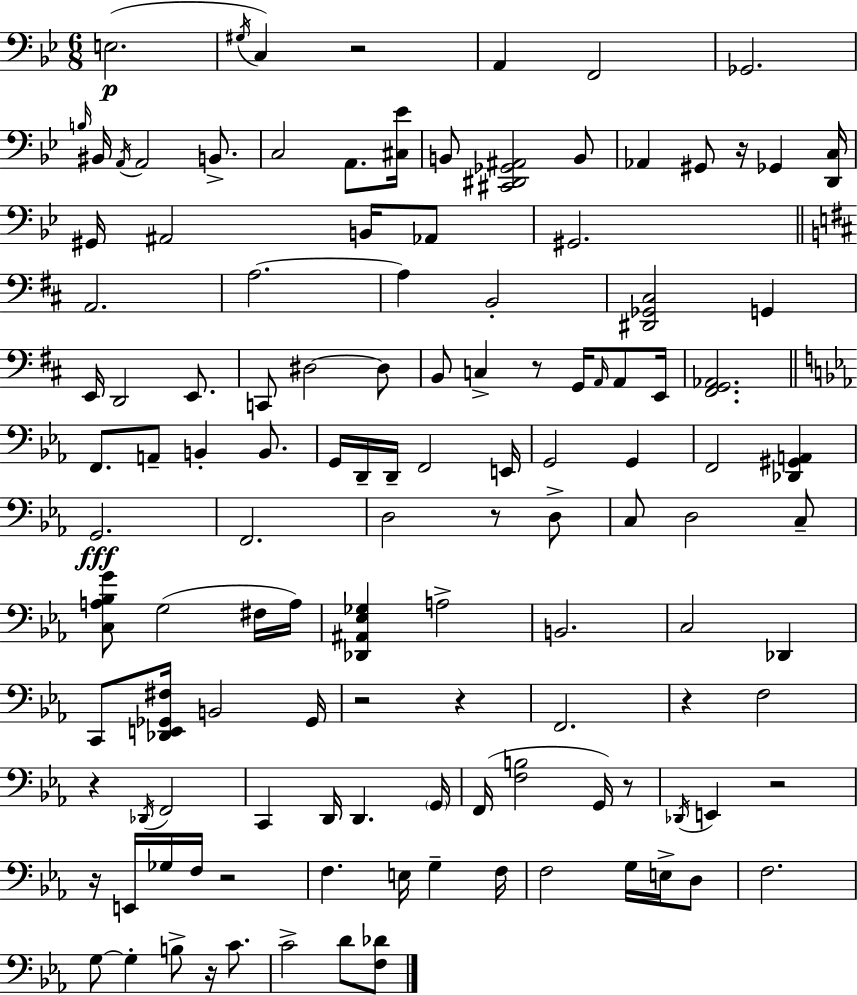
X:1
T:
M:6/8
L:1/8
K:Gm clef=bass
(!p!=E,6 | {/^G,/2} C,2) z4 | A,,2 F,,4 | _G,,6 |
{=B,/2} ^B,,/2 {/A,,/2} A,,4 !accent!=B,,3/2 | C,4 A,,3/2 [^C,E]/2 | =B,, [^C,,^D,,_G,,^A,,]4 =B,, | _A,,2 ^G,, z/2 _G,,2 [D,,C,]/2 |
^G,,/2 ^A,,4 =B,,/2 _A,, | ^G,,6 ||
K:Bm clef=bass
A,,6 | A,6- | A,2 .B,,4 | [^D,,_G,,C,]4 =G,,2 |
E,,/2 D,,4 E,,3/2 | =C,, ^D,4- ^D, | B,, !accent!=C,2 z G,,/2 {A,,/2} A,, E,,/2 | [F,,G,,_A,,]6 ||
K:Cm clef=bass
F,,3/2 !tenuto!=A,, .=B,,2 =B,,3/2 | G,,/2 !tenuto!D,,/2 !tenuto!D,,/2 F,,4 =E,,/2 | G,,4 G,,2 | F,,4 [_D,,^G,,=A,,]2 |
!fff!G,,6 | F,,6 | D,4 z !accent!D, | C, D,4 !tenuto!C, |
[C,=A,B,G] (G,4 ^F,/2 =A,/2) | [_D,,^A,,E,_G,]2 !accent!=A,4 | =B,,6 | C,4 _D,,2 |
C,, [_D,,=E,,_G,,^F,]/2 =B,,4 _G,,/2 | z4 z2 | F,,6 | z2 F,4 |
z2 {/_D,,/2} F,,4 | C,,2 D,,/2 D,,3 G,,/2 | (F,,/2 [F,=B,]4 G,,/2) z | {/_D,,/2} =E,,2 z4 |
z/2 =E,,/2 _G,/2 F,/2 z4 | F,3 =E,/2 !tenuto!G,2 F,/2 | F,4 G,/2 !accent!=E,/2 D, | F,6 |
G,- .G,2 !accent!=B, z/2 C3/2 | !accent!C4 D [F,_D] |]